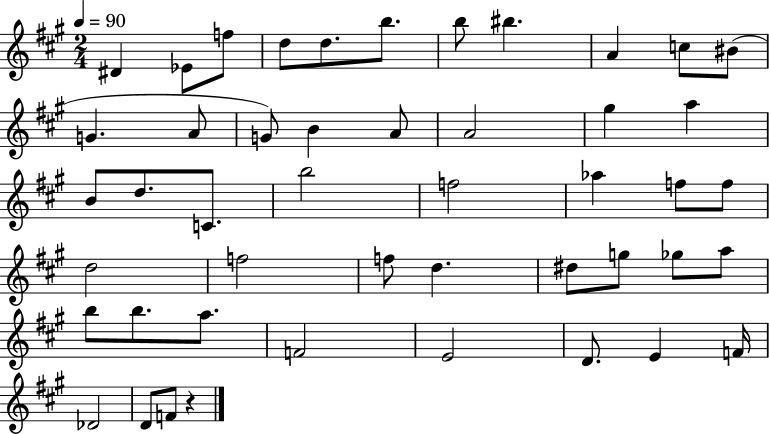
{
  \clef treble
  \numericTimeSignature
  \time 2/4
  \key a \major
  \tempo 4 = 90
  dis'4 ees'8 f''8 | d''8 d''8. b''8. | b''8 bis''4. | a'4 c''8 bis'8( | \break g'4. a'8 | g'8) b'4 a'8 | a'2 | gis''4 a''4 | \break b'8 d''8. c'8. | b''2 | f''2 | aes''4 f''8 f''8 | \break d''2 | f''2 | f''8 d''4. | dis''8 g''8 ges''8 a''8 | \break b''8 b''8. a''8. | f'2 | e'2 | d'8. e'4 f'16 | \break des'2 | d'8 f'8 r4 | \bar "|."
}